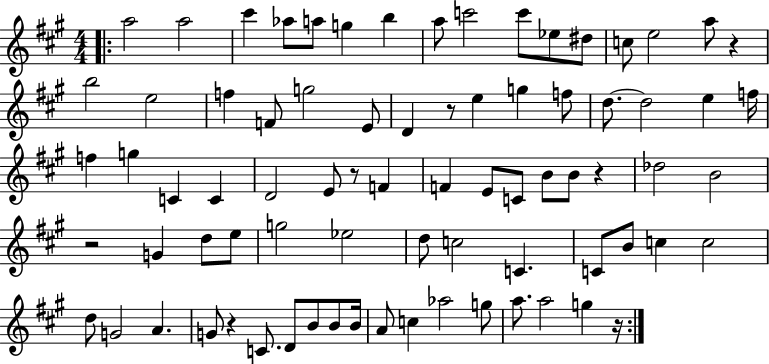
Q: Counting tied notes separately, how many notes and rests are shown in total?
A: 78